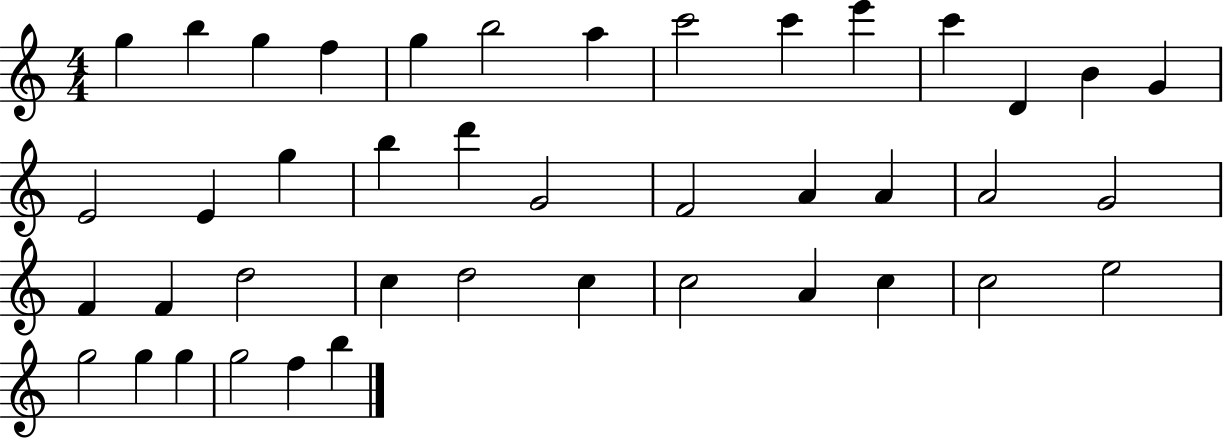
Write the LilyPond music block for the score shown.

{
  \clef treble
  \numericTimeSignature
  \time 4/4
  \key c \major
  g''4 b''4 g''4 f''4 | g''4 b''2 a''4 | c'''2 c'''4 e'''4 | c'''4 d'4 b'4 g'4 | \break e'2 e'4 g''4 | b''4 d'''4 g'2 | f'2 a'4 a'4 | a'2 g'2 | \break f'4 f'4 d''2 | c''4 d''2 c''4 | c''2 a'4 c''4 | c''2 e''2 | \break g''2 g''4 g''4 | g''2 f''4 b''4 | \bar "|."
}